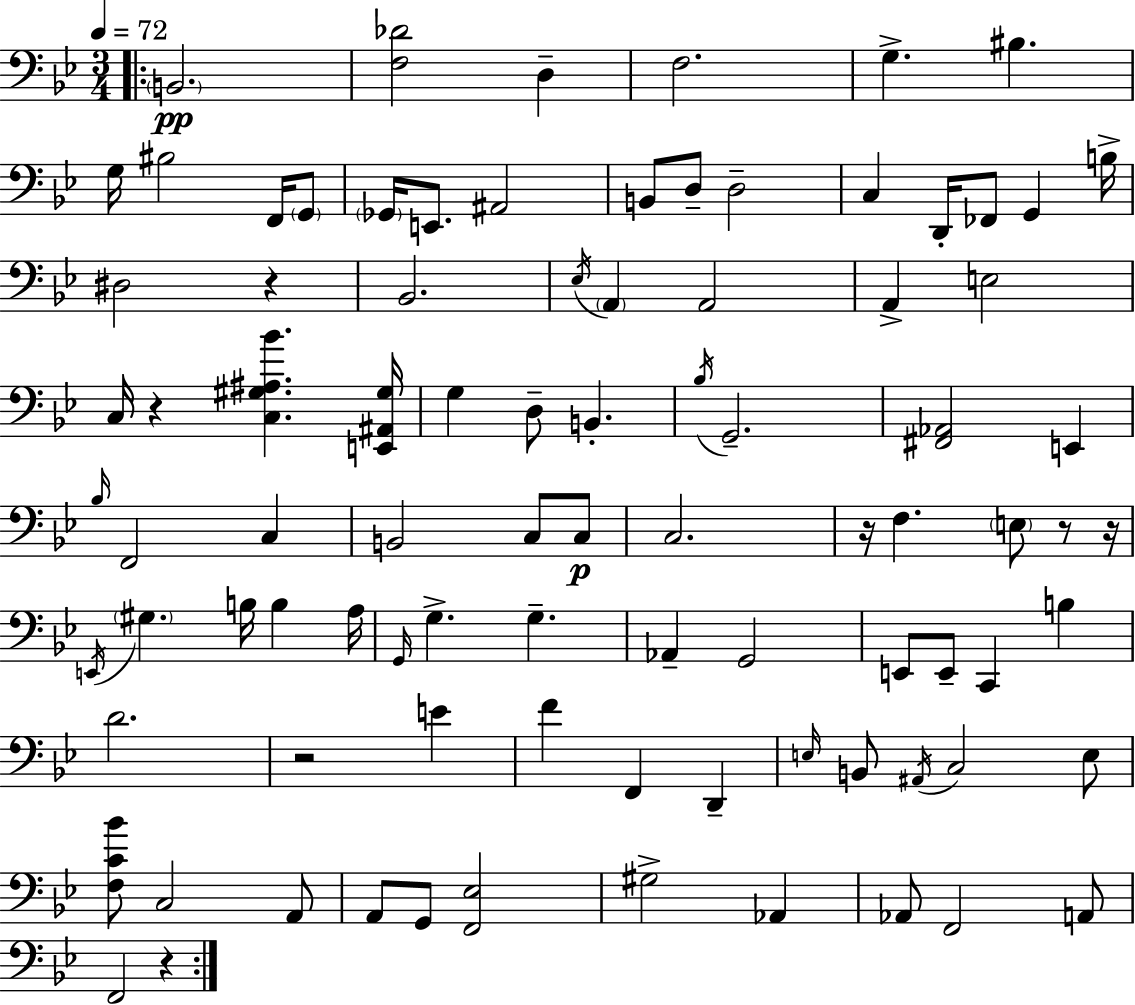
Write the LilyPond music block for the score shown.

{
  \clef bass
  \numericTimeSignature
  \time 3/4
  \key bes \major
  \tempo 4 = 72
  \repeat volta 2 { \bar ".|:" \parenthesize b,2.\pp | <f des'>2 d4-- | f2. | g4.-> bis4. | \break g16 bis2 f,16 \parenthesize g,8 | \parenthesize ges,16 e,8. ais,2 | b,8 d8-- d2-- | c4 d,16-. fes,8 g,4 b16-> | \break dis2 r4 | bes,2. | \acciaccatura { ees16 } \parenthesize a,4 a,2 | a,4-> e2 | \break c16 r4 <c gis ais bes'>4. <e, ais, gis>16 | g4 d8-- b,4.-. | \acciaccatura { bes16 } g,2.-- | <fis, aes,>2 e,4 | \break \grace { bes16 } f,2 c4 | b,2 c8 c8\p | c2. | r16 f4. \parenthesize e8 r8 r16 | \break \acciaccatura { e,16 } \parenthesize gis4. b16 b4 a16 | \grace { g,16 } g4.-> g4.-- | aes,4-- g,2 | e,8 e,8-- c,4 b4 | \break d'2. | r2 e'4 | f'4 f,4 d,4-- | \grace { e16 } b,8 \acciaccatura { ais,16 } c2 e8 | \break <f c' bes'>8 c2 a,8 | a,8 g,8 <f, ees>2 | gis2-> aes,4 | aes,8 f,2 a,8 | \break f,2 r4 | }
}